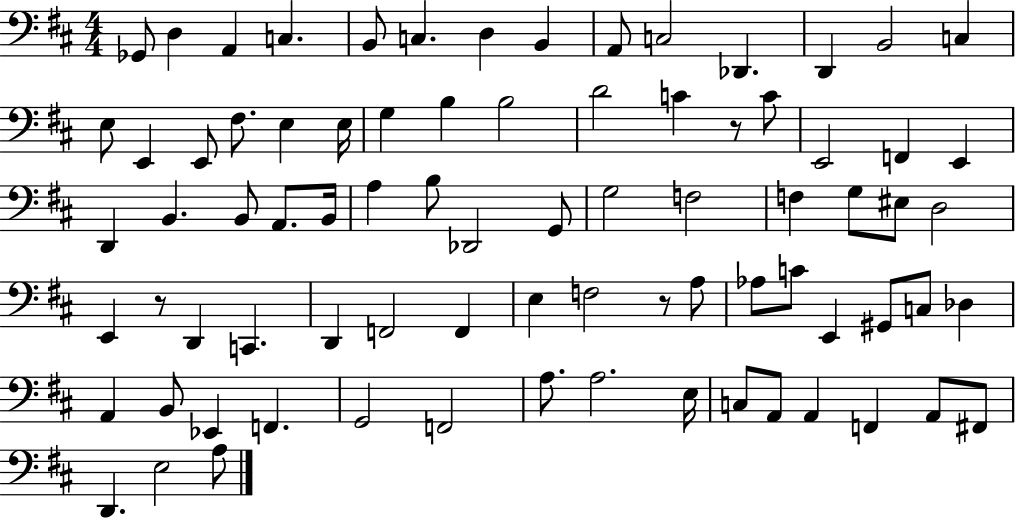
{
  \clef bass
  \numericTimeSignature
  \time 4/4
  \key d \major
  ges,8 d4 a,4 c4. | b,8 c4. d4 b,4 | a,8 c2 des,4. | d,4 b,2 c4 | \break e8 e,4 e,8 fis8. e4 e16 | g4 b4 b2 | d'2 c'4 r8 c'8 | e,2 f,4 e,4 | \break d,4 b,4. b,8 a,8. b,16 | a4 b8 des,2 g,8 | g2 f2 | f4 g8 eis8 d2 | \break e,4 r8 d,4 c,4. | d,4 f,2 f,4 | e4 f2 r8 a8 | aes8 c'8 e,4 gis,8 c8 des4 | \break a,4 b,8 ees,4 f,4. | g,2 f,2 | a8. a2. e16 | c8 a,8 a,4 f,4 a,8 fis,8 | \break d,4. e2 a8 | \bar "|."
}